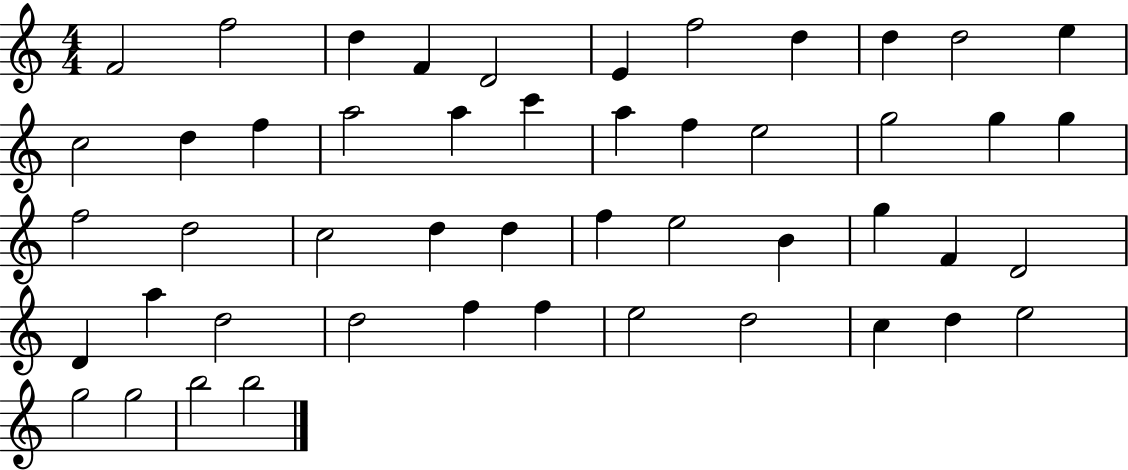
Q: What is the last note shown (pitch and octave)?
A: B5